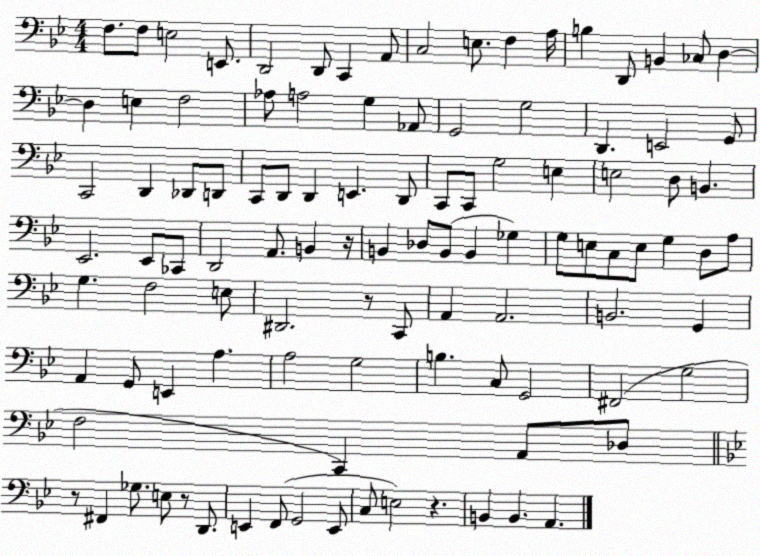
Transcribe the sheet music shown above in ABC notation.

X:1
T:
M:4/4
L:1/8
K:Bb clef=bass
F,3/2 F, =E,4 =E,,3/2 | D,,4 D,, C,,2 A,, | C,4 =E,3/2 F,2 A,/2 | =B,2 D,, =B,,2 _C, D,2- |
D,2 =E,2 F,4 | _A, =A,4 G,2 _A,, | G,,4 G,4 | D,,3 =E,,4 G,, |
C,,4 D,,2 _D,, =D,, | C,, D,, D,,2 =E,,3 D,, | C,, C,, G,4 =E,2 | =E,4 D, =B,,3 |
E,,6 E,, _C,, | D,,4 A,,3/2 =B,,2 z/2 | =B,,2 _D, (=B,, =B,,2 _G,2) | G, =E, C, =E, G,2 D, A, |
G,3 F,4 =E, | ^D,,6 z C,, | A,,2 A,,6 | =B,,6 G,,2 |
A,,2 G,, =E,,2 A,3 | A,4 G,4 | =B,3 C, G,,4 | (^F,,4 G,4 |
F,4 C,,2) A,, _D, ||
K:Bb clef=bass
z ^F,,2 _G,3/2 =E, z D,,3/2 | =E,,2 (F,, G,,4 =E,, | C, =E,4) z3 | =B,,2 =B,,3 A,,3 |]